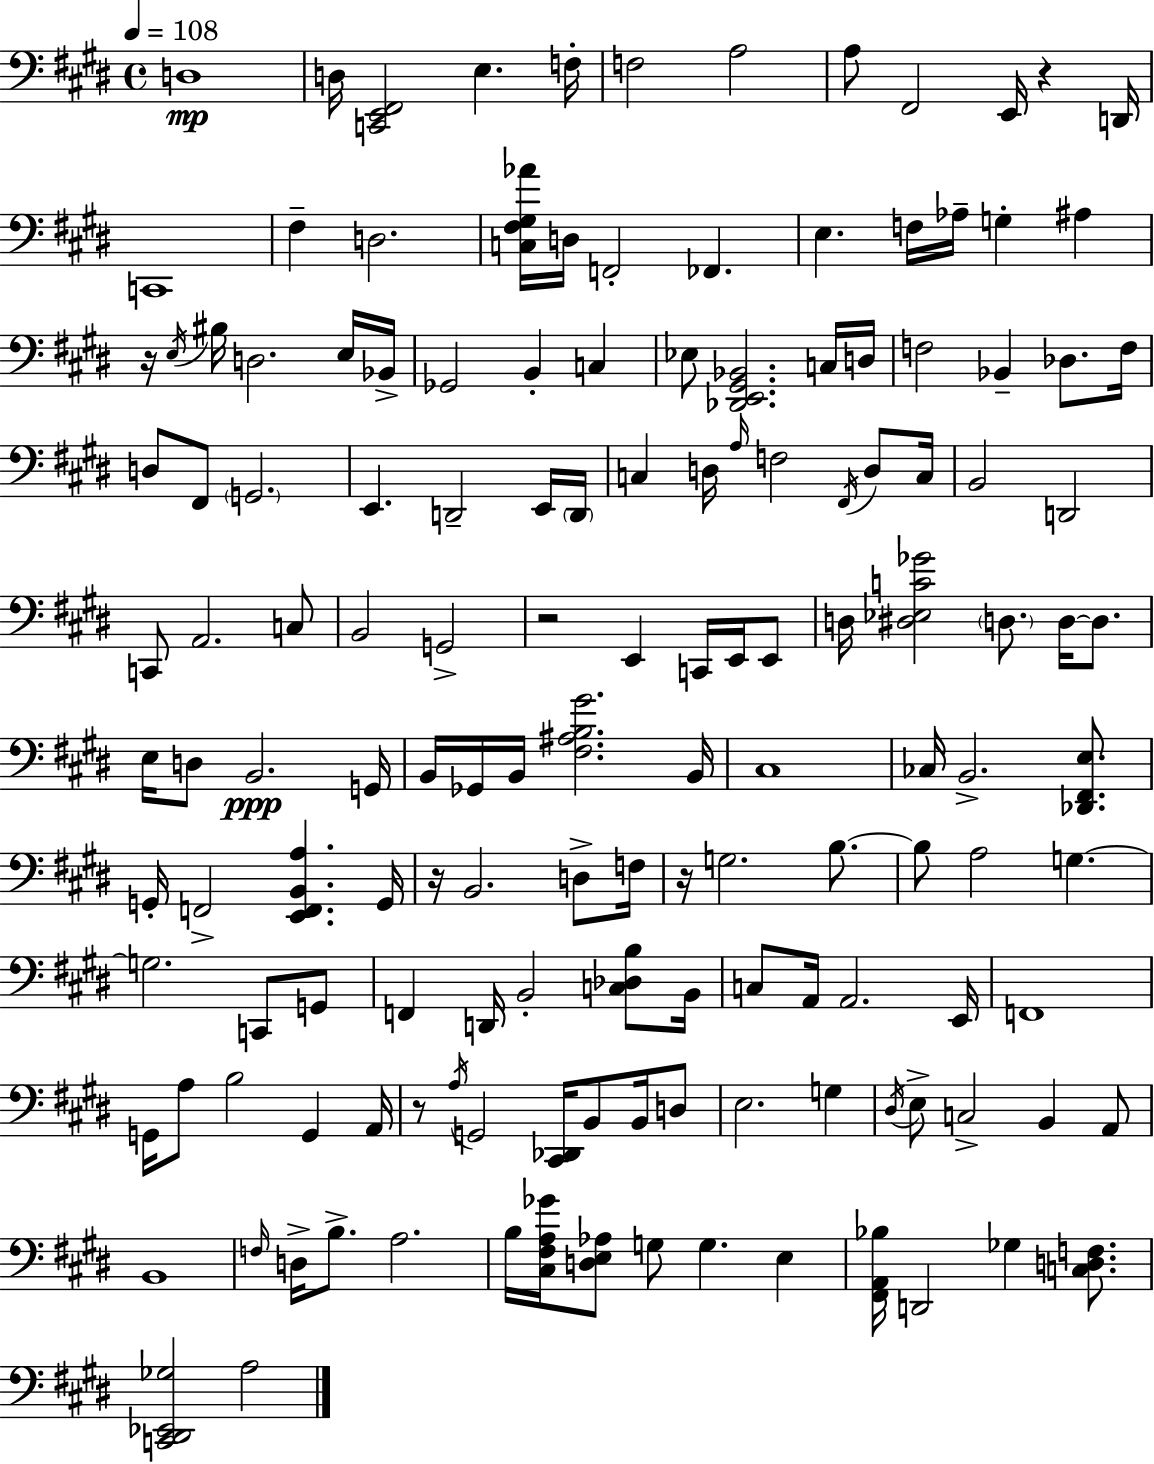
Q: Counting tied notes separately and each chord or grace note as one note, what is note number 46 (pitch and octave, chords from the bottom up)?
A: D2